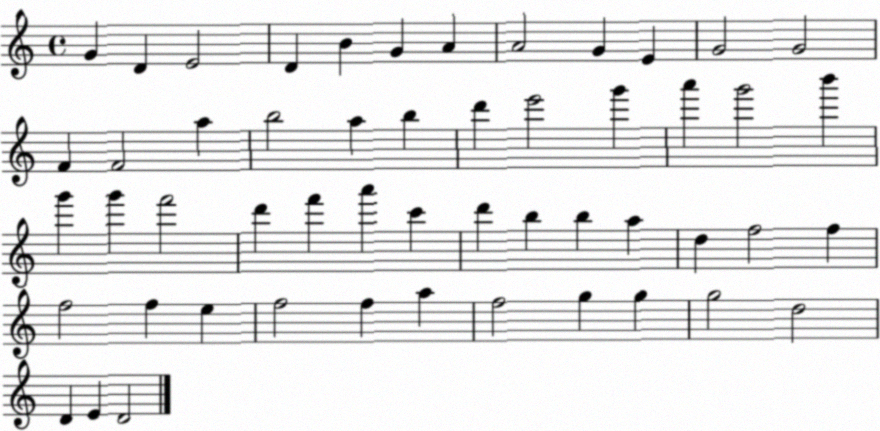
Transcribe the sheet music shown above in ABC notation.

X:1
T:
M:C
L:1/8
K:C
G2 D2 E4 | D2 B2 G2 A2 | A4 G2 E2 | G4 G4 |
F2 F4 a2 | b4 a2 b2 | d'2 e'4 g'2 | a'2 g'4 b'2 |
g'2 g'2 f'4 | d'2 f'2 a'2 c'2 | d'2 b2 b2 a2 | d2 f4 f2 |
f4 f2 e2 | f4 f2 a2 | f4 g2 g2 | g4 d4 |
D2 E2 D4 |]